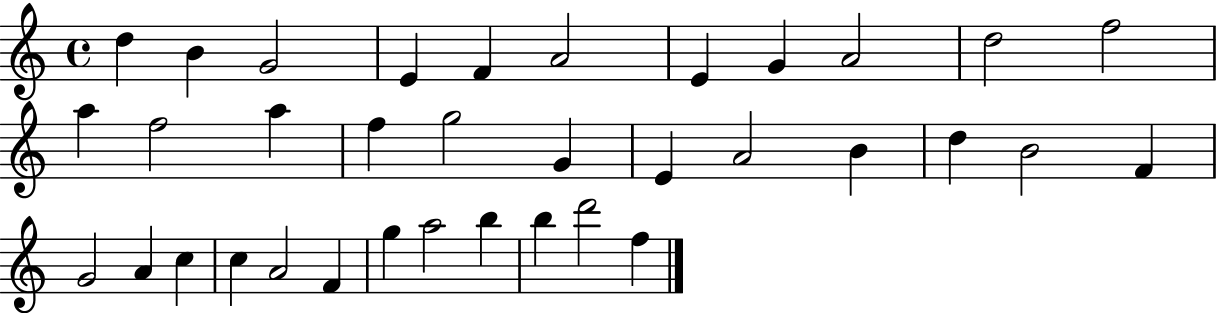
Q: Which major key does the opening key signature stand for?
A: C major